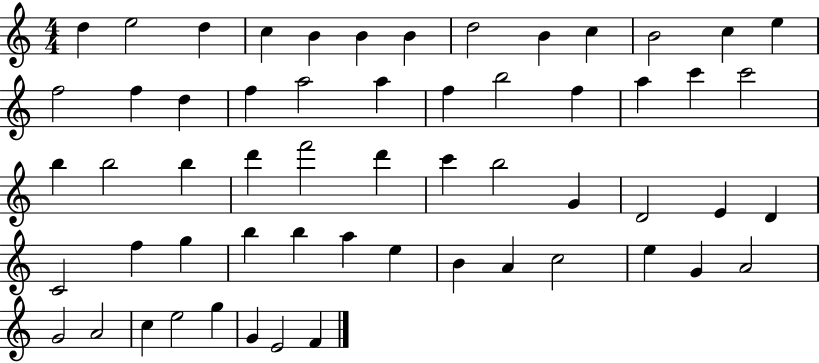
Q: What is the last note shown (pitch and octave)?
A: F4